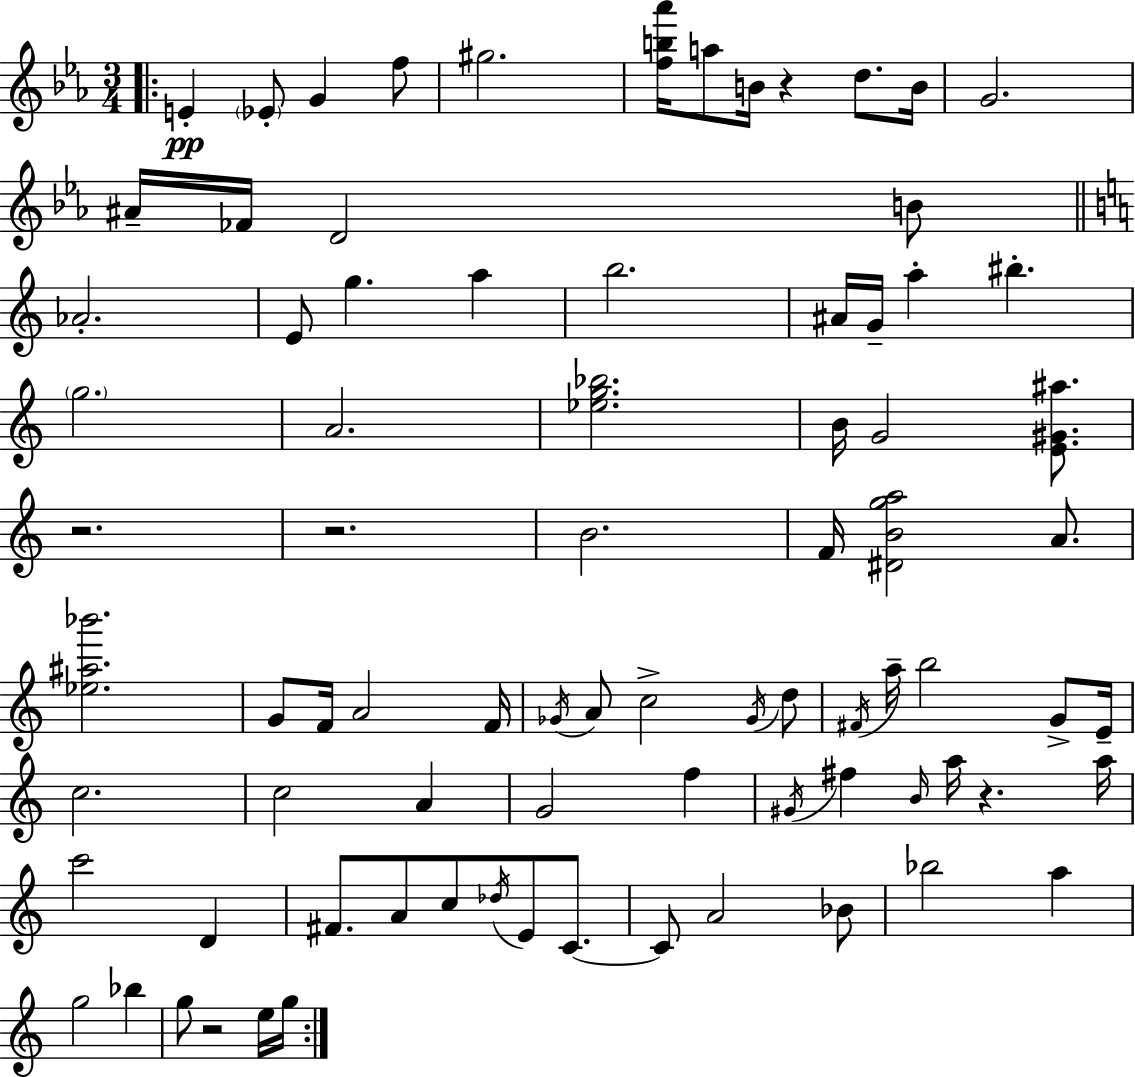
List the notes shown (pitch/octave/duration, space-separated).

E4/q Eb4/e G4/q F5/e G#5/h. [F5,B5,Ab6]/s A5/e B4/s R/q D5/e. B4/s G4/h. A#4/s Fb4/s D4/h B4/e Ab4/h. E4/e G5/q. A5/q B5/h. A#4/s G4/s A5/q B#5/q. G5/h. A4/h. [Eb5,G5,Bb5]/h. B4/s G4/h [E4,G#4,A#5]/e. R/h. R/h. B4/h. F4/s [D#4,B4,G5,A5]/h A4/e. [Eb5,A#5,Bb6]/h. G4/e F4/s A4/h F4/s {Gb4/s} A4/e C5/h {Gb4/s} D5/e {F#4/s} A5/s B5/h G4/e E4/s C5/h. C5/h A4/q G4/h F5/q {G#4/s} F#5/q {B4/s} A5/s R/q. A5/s C6/h D4/q F#4/e. A4/e C5/e {Db5/s} E4/e C4/e. C4/e A4/h Bb4/e Bb5/h A5/q G5/h Bb5/q G5/e R/h E5/s G5/s